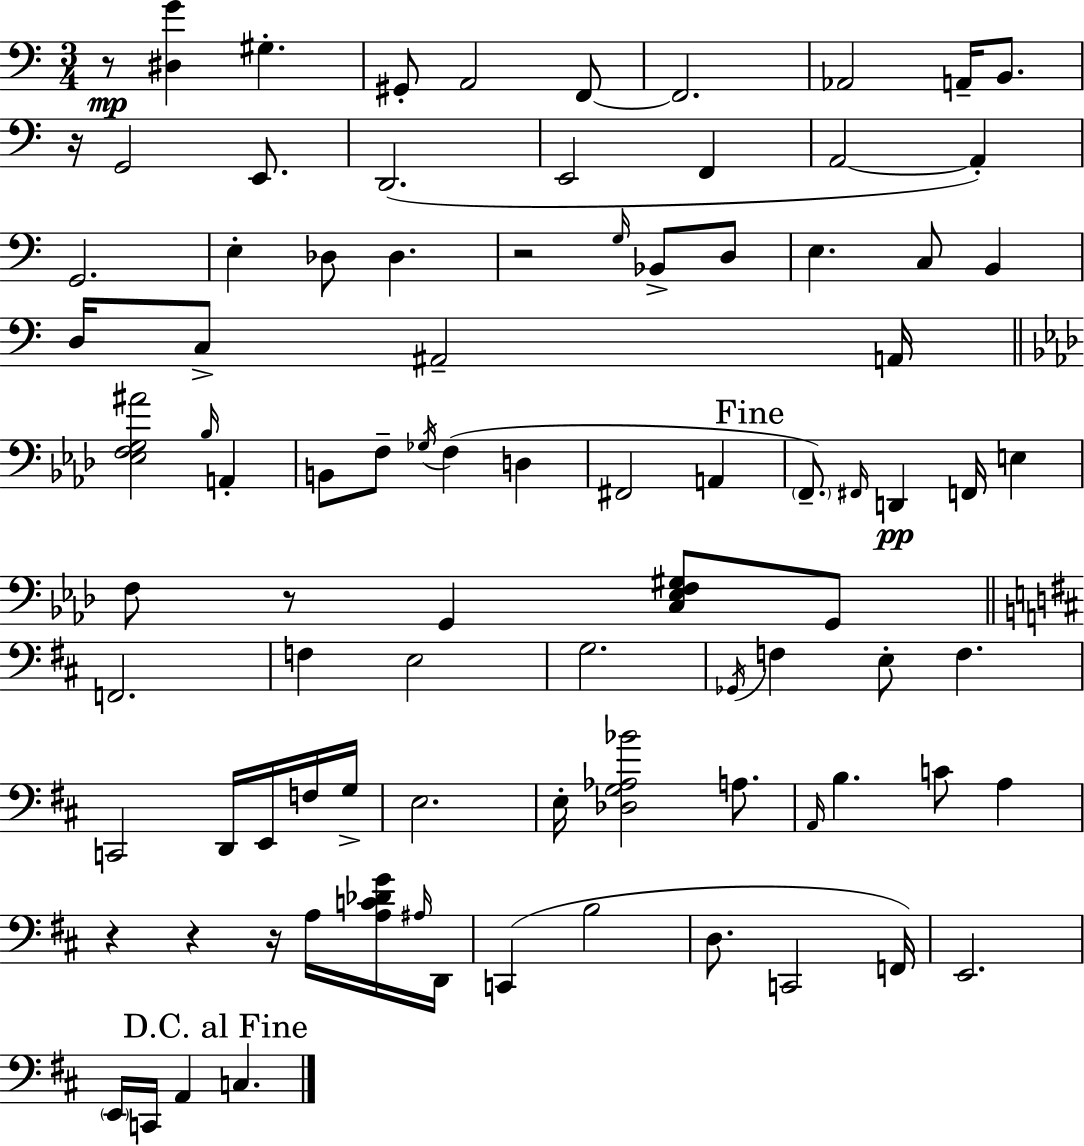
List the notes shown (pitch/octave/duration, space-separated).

R/e [D#3,G4]/q G#3/q. G#2/e A2/h F2/e F2/h. Ab2/h A2/s B2/e. R/s G2/h E2/e. D2/h. E2/h F2/q A2/h A2/q G2/h. E3/q Db3/e Db3/q. R/h {G3/s} Bb2/e D3/e E3/q. C3/e B2/q D3/s C3/e A#2/h A2/s [Eb3,F3,G3,A#4]/h {Bb3/s} A2/q B2/e F3/e {Gb3/s} F3/q D3/q F#2/h A2/q F2/e. {F#2/s} D2/q F2/s E3/q F3/e R/e G2/q [C3,Eb3,F3,G#3]/e G2/e F2/h. F3/q E3/h G3/h. {Gb2/s} F3/q E3/e F3/q. C2/h D2/s E2/s F3/s G3/s E3/h. E3/s [Db3,G3,Ab3,Bb4]/h A3/e. {A2/s} B3/q. C4/e A3/q R/q R/q R/s A3/s [A3,C4,Db4,G4]/s {A#3/s} D2/s C2/q B3/h D3/e. C2/h F2/s E2/h. E2/s C2/s A2/q C3/q.